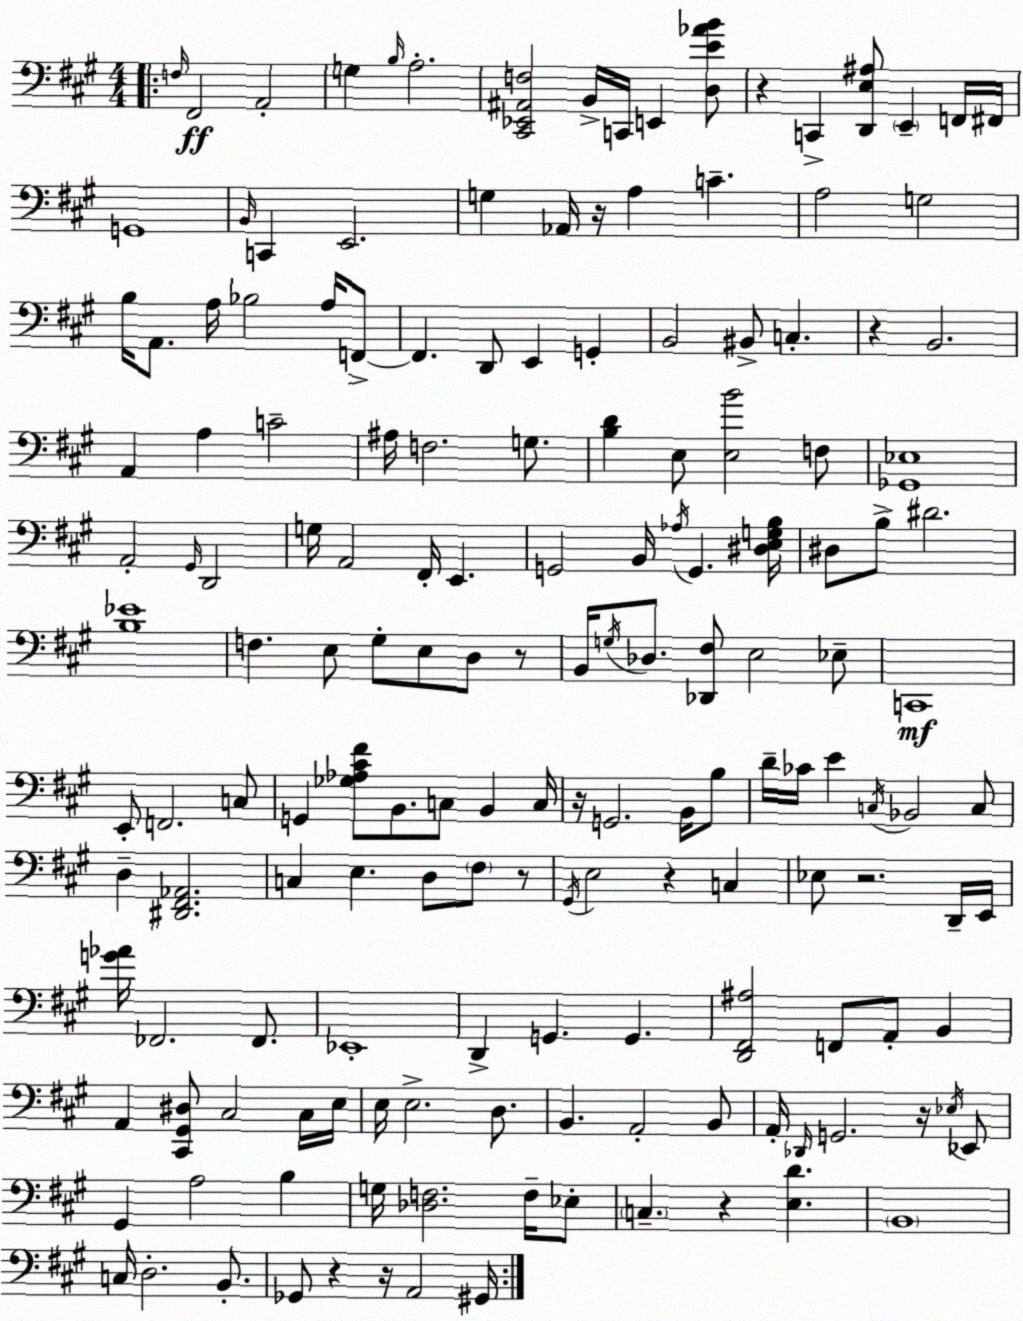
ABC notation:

X:1
T:
M:4/4
L:1/8
K:A clef=bass
|: {=F,/2} !ff!^F,,4 .A,,4 | =G,2 {B,/2} .A,6 | [C,,_E,,^A,,=F,]4 !accent!B,,/2 =C,,/2 =E,,2 [D,=E_AB] | z2 !accent!=C,,2 [D,,E,^A,] !tenuto!E,,2 =F,,/2 ^F,,/2 |
=G,,8 | {B,,/2} =C,,2 E,,6 | =G,2 _A,,/2 z/2 =A,2 !tenuto!=C3 | A,4 =G,4 |
B,/2 A,,3/2 A,/2 _B,4 A,/2 !accent!=F,,- | =F,,3 D,, E,,2 .=G,,2 | B,,4 !accent!^B,, .=C,3 | z2 B,,6 |
A,,2 A,2 !tenuto!=C4 | ^A,/2 =F,6 =G,3/2 | [B,D]2 E, [E,B]4 =F, | [_G,,_E,]8 |
.A,,4 {G,,/2} D,,4 | =G,/2 A,,4 .F,,/2 E,,3 | =G,,4 B,,/2 {/_A,/2} =G,,3 [^D,E,=G,B,]/2 | ^D, !accent!B, ^D6 |
[B,_E]8 | =F,3 E, .G, E, D, z | B,,/2 {/=G,/2} _D,3/2 [_D,,F,] E,4 !tenuto!_E, | !mf!=C,,8 |
.E,, =F,,6 =C, | =G,,2 [_G,_A,CF] B,,3/2 =C, B,,2 =C,/2 | z/2 =G,,6 B,,/2 B, | !tenuto!D/2 _C/2 E2 {/=C,/2} _B,,4 =C, |
!tenuto!D,2 [^D,,F,,_A,,]6 | =C,2 E,3 D, F, z | {/G,,/2} E,4 z2 =C,2 | _E, z6 !tenuto!D,,/2 =E,,/2 |
[=G_A]/2 _F,,6 _F,,3/2 | ._E,,8 | !accent!D,,2 =G,,3 =G,,3 | [D,,F,,^A,]4 =F,, .=A,, B,,2 |
A,,2 [C,,G,,^D,] C,4 C,/2 E,/2 | E,/2 !accent!E,6 D,3/2 | B,,3 .A,,4 B,, | .A,,/2 {_D,,/2} =G,,6 z/2 {/_E,/2} _E,, |
G,,2 A,4 B,2 | =G,/2 [_D,=F,]6 !tenuto!=F,/2 ._E, | !tenuto!=C,3 z2 [E,D]3 | B,,8 |
=C,/2 .D,6 .B,,3/2 | _G,, z2 z/2 A,,4 ^G,,/2 :|